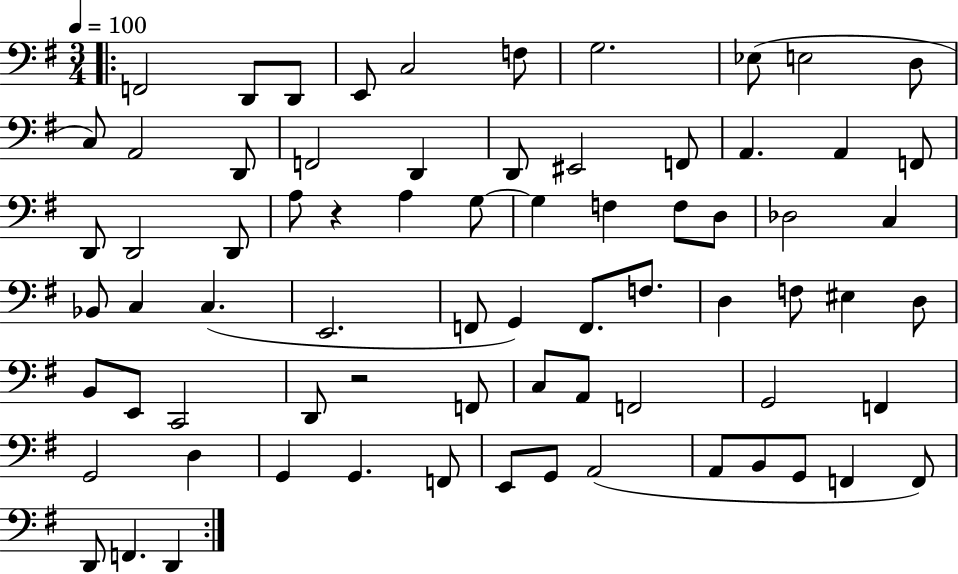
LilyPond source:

{
  \clef bass
  \numericTimeSignature
  \time 3/4
  \key g \major
  \tempo 4 = 100
  \repeat volta 2 { \bar ".|:" f,2 d,8 d,8 | e,8 c2 f8 | g2. | ees8( e2 d8 | \break c8) a,2 d,8 | f,2 d,4 | d,8 eis,2 f,8 | a,4. a,4 f,8 | \break d,8 d,2 d,8 | a8 r4 a4 g8~ | g4 f4 f8 d8 | des2 c4 | \break bes,8 c4 c4.( | e,2. | f,8 g,4) f,8. f8. | d4 f8 eis4 d8 | \break b,8 e,8 c,2 | d,8 r2 f,8 | c8 a,8 f,2 | g,2 f,4 | \break g,2 d4 | g,4 g,4. f,8 | e,8 g,8 a,2( | a,8 b,8 g,8 f,4 f,8) | \break d,8 f,4. d,4 | }
}